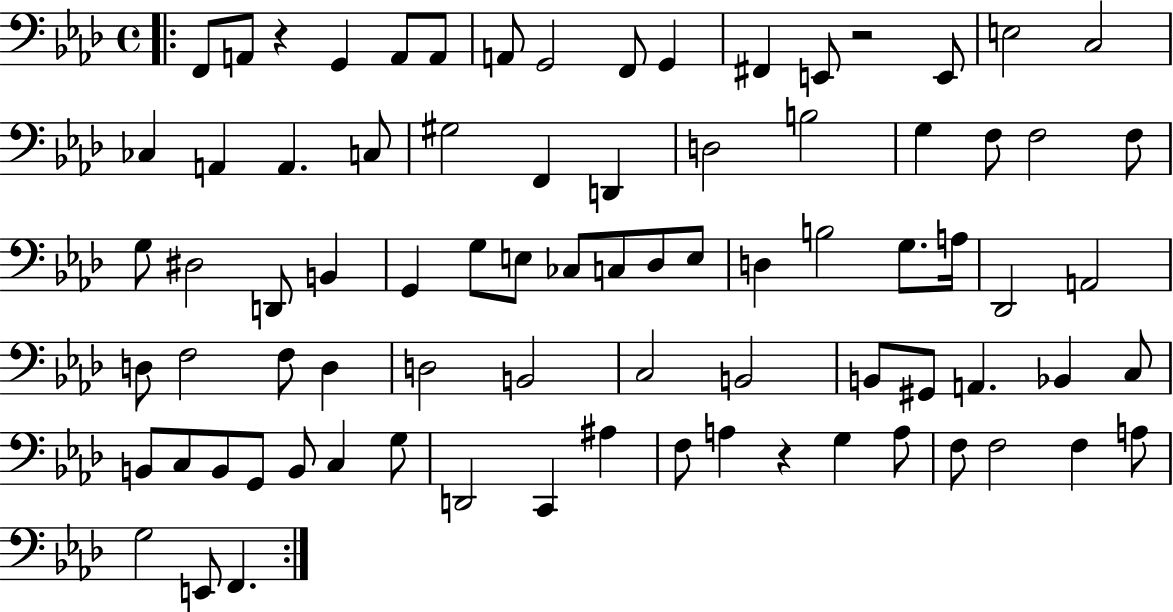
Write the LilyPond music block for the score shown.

{
  \clef bass
  \time 4/4
  \defaultTimeSignature
  \key aes \major
  \repeat volta 2 { \bar ".|:" f,8 a,8 r4 g,4 a,8 a,8 | a,8 g,2 f,8 g,4 | fis,4 e,8 r2 e,8 | e2 c2 | \break ces4 a,4 a,4. c8 | gis2 f,4 d,4 | d2 b2 | g4 f8 f2 f8 | \break g8 dis2 d,8 b,4 | g,4 g8 e8 ces8 c8 des8 e8 | d4 b2 g8. a16 | des,2 a,2 | \break d8 f2 f8 d4 | d2 b,2 | c2 b,2 | b,8 gis,8 a,4. bes,4 c8 | \break b,8 c8 b,8 g,8 b,8 c4 g8 | d,2 c,4 ais4 | f8 a4 r4 g4 a8 | f8 f2 f4 a8 | \break g2 e,8 f,4. | }
}